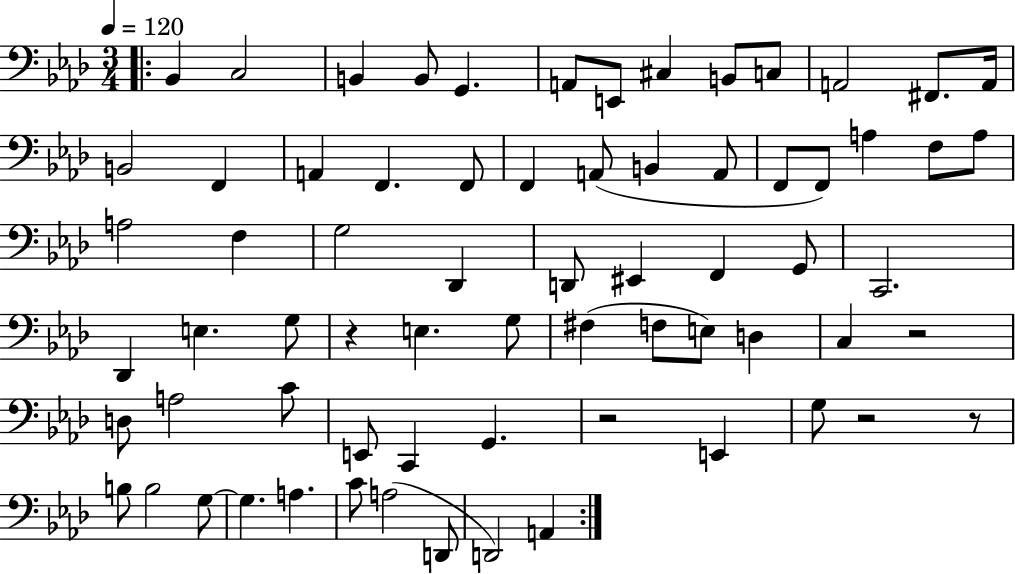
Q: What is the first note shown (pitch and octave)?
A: Bb2